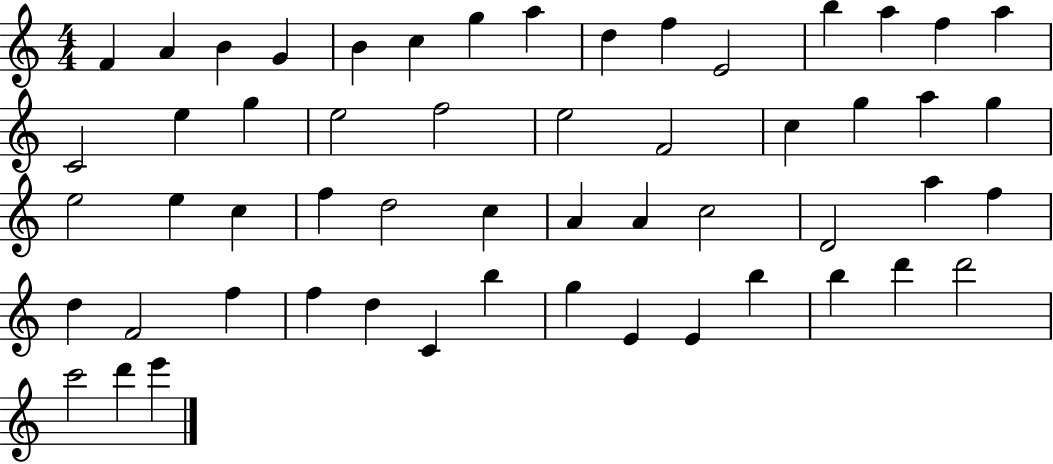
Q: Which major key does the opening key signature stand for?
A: C major